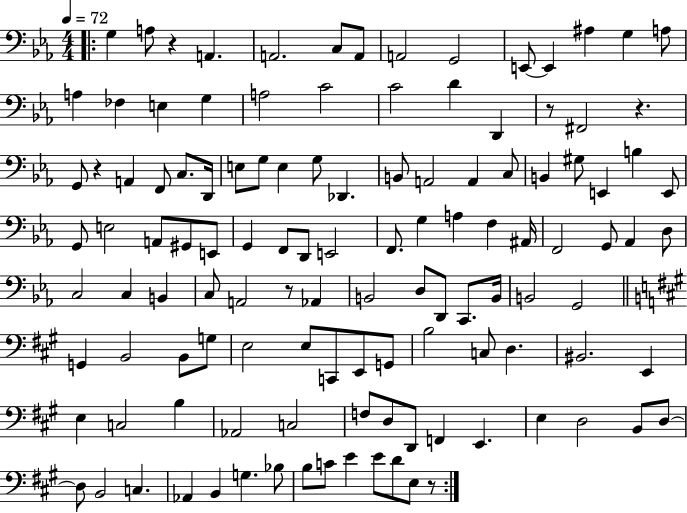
{
  \clef bass
  \numericTimeSignature
  \time 4/4
  \key ees \major
  \tempo 4 = 72
  \repeat volta 2 { \bar ".|:" g4 a8 r4 a,4. | a,2. c8 a,8 | a,2 g,2 | e,8~ e,4 ais4 g4 a8 | \break a4 fes4 e4 g4 | a2 c'2 | c'2 d'4 d,4 | r8 fis,2 r4. | \break g,8 r4 a,4 f,8 c8. d,16 | e8 g8 e4 g8 des,4. | b,8 a,2 a,4 c8 | b,4 gis8 e,4 b4 e,8 | \break g,8 e2 a,8 gis,8 e,8 | g,4 f,8 d,8 e,2 | f,8. g4 a4 f4 ais,16 | f,2 g,8 aes,4 d8 | \break c2 c4 b,4 | c8 a,2 r8 aes,4 | b,2 d8 d,8 c,8. b,16 | b,2 g,2 | \break \bar "||" \break \key a \major g,4 b,2 b,8 g8 | e2 e8 c,8 e,8 g,8 | b2 c8 d4. | bis,2. e,4 | \break e4 c2 b4 | aes,2 c2 | f8 d8 d,8 f,4 e,4. | e4 d2 b,8 d8~ | \break d8 b,2 c4. | aes,4 b,4 g4. bes8 | b8 c'8 e'4 e'8 d'8 e8 r8 | }
}